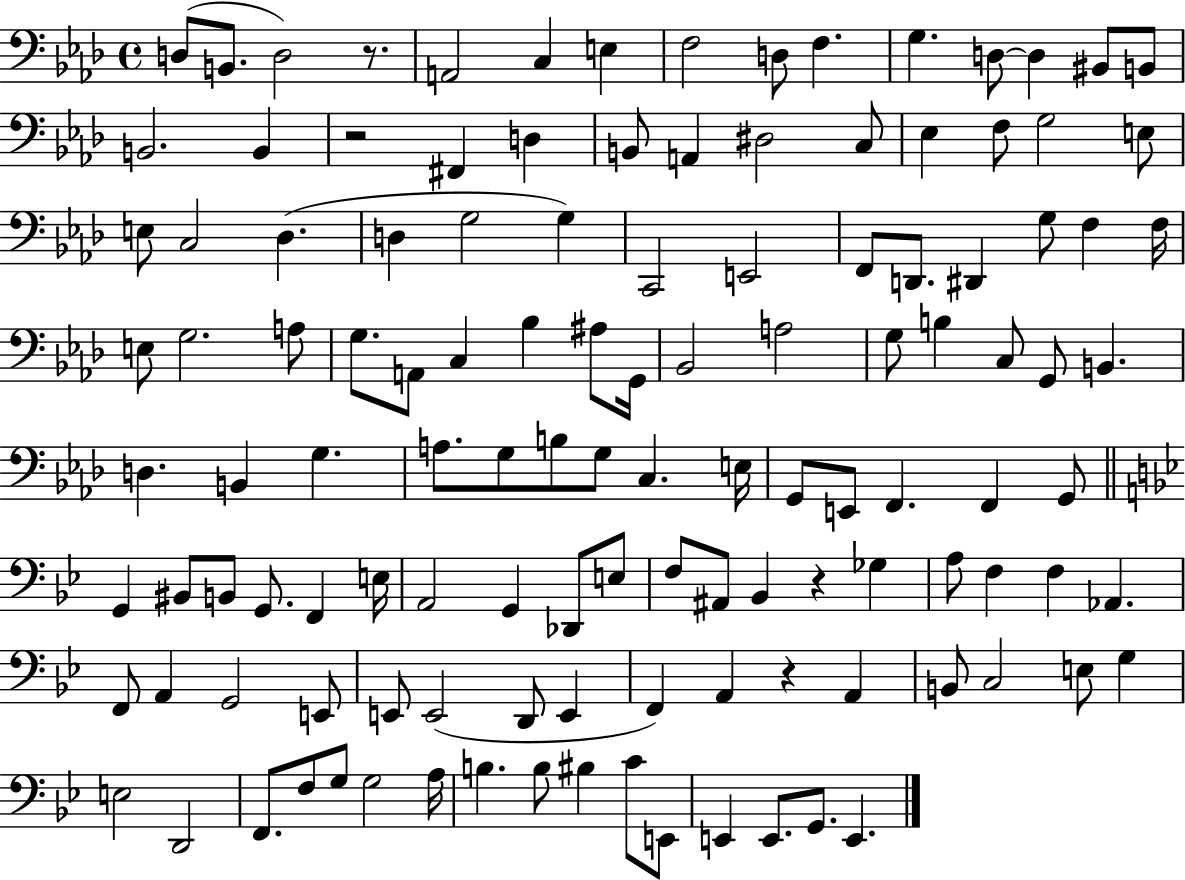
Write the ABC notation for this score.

X:1
T:
M:C
L:1/8
K:Ab clef=bass
(=D, =B,,3/2 =D,4) z3/2 | =A,,4 C,2 =E,2 | F,4 =D, F,3 | G,3 =D,- =D,2 ^B,, =B,, |
=B,,6 =B,,2 | z4 ^F,,2 =D,2 | =B,, =A,,2 ^D,4 C, | E,2 F, G,4 =E, |
=E, C,4 (D,3 | =D,2 G,4 G,2) | C,,4 =E,,4 | F,, =D,,3/2 ^D,,2 G, F,2 F,/2 |
=E, G,6 =A, | G,3/2 =A,, C,2 B,2 ^A, G,,/2 | B,,4 =A,4 | G, =B,2 C, G,, =B,,3 |
=D,3 =B,,2 G,3 | =A,3/2 G, =B, G, C,3 =E,/2 | G,, =E,, F,,3 F,,2 G,, ||
K:Bb clef=bass
G,,2 ^B,, =B,, G,,3/2 F,,2 =E,/2 | A,,4 G,,2 _D,, =E, | F, ^A,, B,,2 z2 _G,2 | A, F,2 F,2 _A,,3 |
F,, A,,2 G,,4 =E,, | =E,, (=E,,4 D,, =E,,2 | F,,2) A,,2 z2 A,,2 | =B,, C,4 =E, G,2 |
=E,4 D,,4 | F,,3/2 F, G, G,4 A,/2 | =B,3 =B, ^B,2 C =E,, | =E,,2 =E,,3/2 G,,3/2 =E,,3 |]